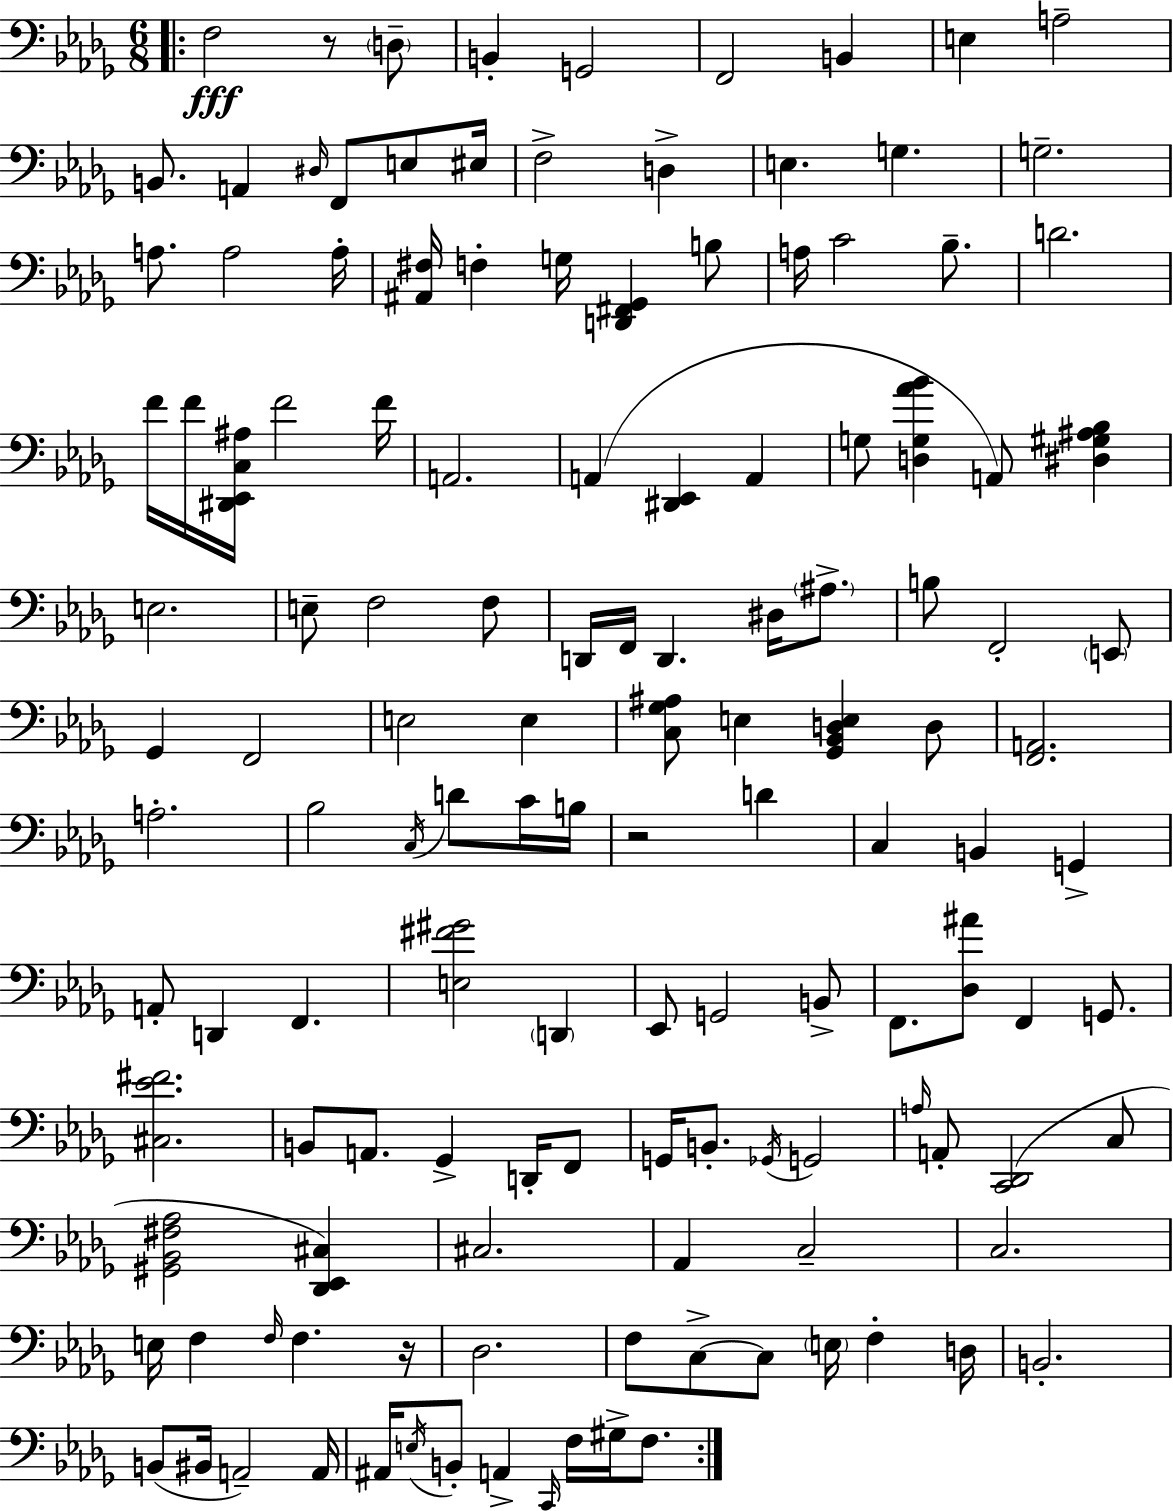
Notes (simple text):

F3/h R/e D3/e B2/q G2/h F2/h B2/q E3/q A3/h B2/e. A2/q {D#3/s} F2/e E3/e E#3/s F3/h D3/q E3/q. G3/q. G3/h. A3/e. A3/h A3/s [A#2,F#3]/s F3/q G3/s [D2,F#2,Gb2]/q B3/e A3/s C4/h Bb3/e. D4/h. F4/s F4/s [D#2,Eb2,C3,A#3]/s F4/h F4/s A2/h. A2/q [D#2,Eb2]/q A2/q G3/e [D3,G3,Ab4,Bb4]/q A2/e [D#3,G#3,A#3,Bb3]/q E3/h. E3/e F3/h F3/e D2/s F2/s D2/q. D#3/s A#3/e. B3/e F2/h E2/e Gb2/q F2/h E3/h E3/q [C3,Gb3,A#3]/e E3/q [Gb2,Bb2,D3,E3]/q D3/e [F2,A2]/h. A3/h. Bb3/h {C3/s} D4/e C4/s B3/s R/h D4/q C3/q B2/q G2/q A2/e D2/q F2/q. [E3,F#4,G#4]/h D2/q Eb2/e G2/h B2/e F2/e. [Db3,A#4]/e F2/q G2/e. [C#3,Eb4,F#4]/h. B2/e A2/e. Gb2/q D2/s F2/e G2/s B2/e. {Gb2/s} G2/h {A3/s} A2/e [C2,Db2]/h C3/e [G#2,Bb2,F#3,Ab3]/h [Db2,Eb2,C#3]/q C#3/h. Ab2/q C3/h C3/h. E3/s F3/q {F3/s} F3/q. R/s Db3/h. F3/e C3/e C3/e E3/s F3/q D3/s B2/h. B2/e B#2/s A2/h A2/s A#2/s {E3/s} B2/e A2/q {C2/s} F3/s G#3/s F3/e.